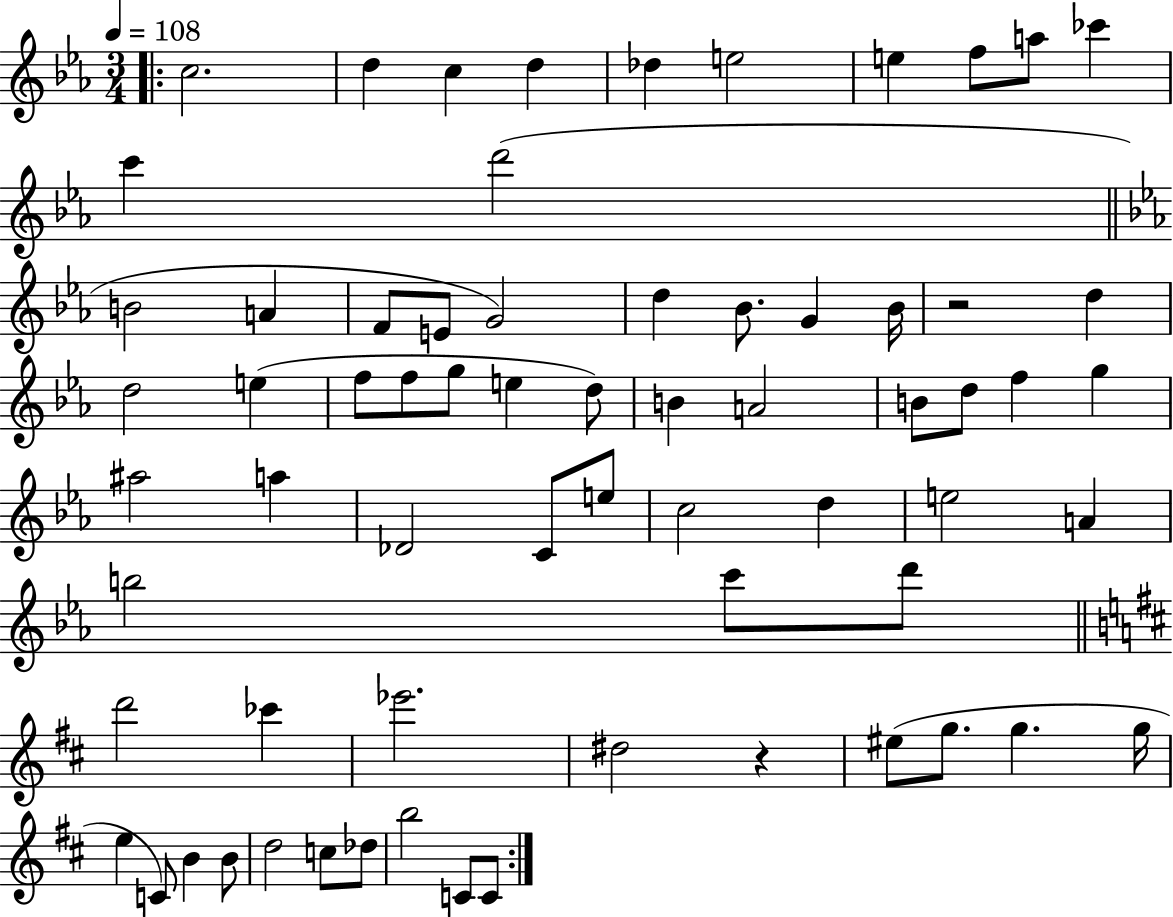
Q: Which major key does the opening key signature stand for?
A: Eb major